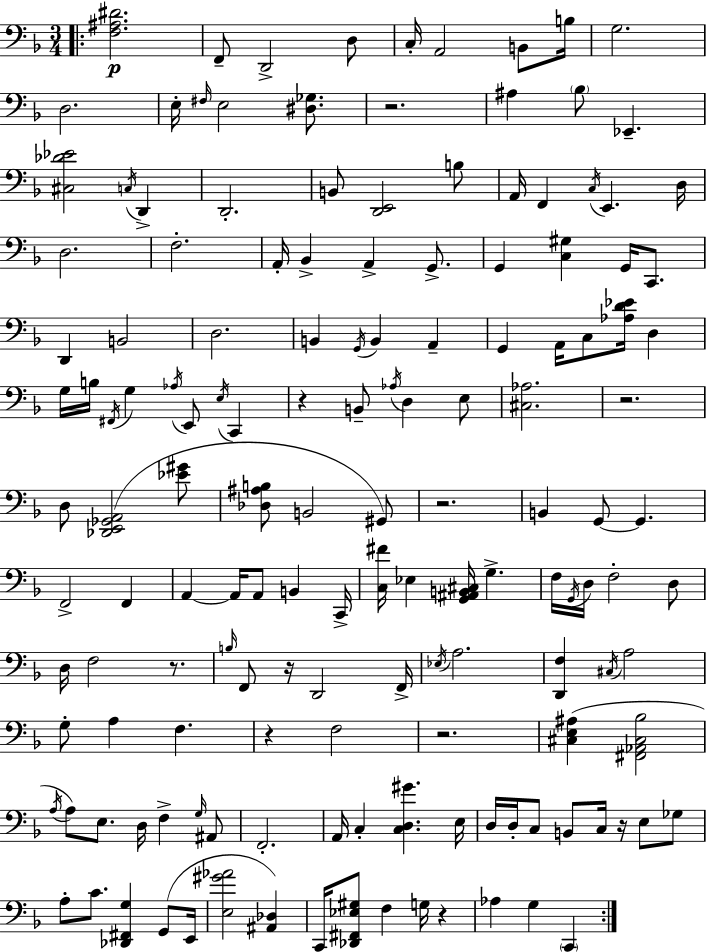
[F3,A#3,D#4]/h. F2/e D2/h D3/e C3/s A2/h B2/e B3/s G3/h. D3/h. E3/s {F#3/s} E3/h [D#3,Gb3]/e. R/h. A#3/q Bb3/e Eb2/q. [C#3,Db4,Eb4]/h {C3/s} D2/q D2/h. B2/e [D2,E2]/h B3/e A2/s F2/q {C3/s} E2/q. D3/s D3/h. F3/h. A2/s Bb2/q A2/q G2/e. G2/q [C3,G#3]/q G2/s C2/e. D2/q B2/h D3/h. B2/q {G2/s} B2/q A2/q G2/q A2/s C3/e [Ab3,D4,Eb4]/s D3/q G3/s B3/s {F#2/s} G3/q {Ab3/s} E2/e {E3/s} C2/q R/q B2/e {Ab3/s} D3/q E3/e [C#3,Ab3]/h. R/h. D3/e [Db2,E2,Gb2,A2]/h [Eb4,G#4]/e [Db3,A#3,B3]/e B2/h G#2/e R/h. B2/q G2/e G2/q. F2/h F2/q A2/q A2/s A2/e B2/q C2/s [C3,F#4]/s Eb3/q [G2,A#2,B2,C#3]/s G3/q. F3/s {G2/s} D3/s F3/h D3/e D3/s F3/h R/e. {B3/s} F2/e R/s D2/h F2/s {Eb3/s} A3/h. [D2,F3]/q {C#3/s} A3/h G3/e A3/q F3/q. R/q F3/h R/h. [C#3,E3,A#3]/q [F#2,Ab2,C#3,Bb3]/h {A3/s} A3/e E3/e. D3/s F3/q {G3/s} A#2/e F2/h. A2/s C3/q [C3,D3,G#4]/q. E3/s D3/s D3/s C3/e B2/e C3/s R/s E3/e Gb3/e A3/e C4/e. [Db2,F#2,G3]/q G2/e E2/s [E3,G#4,Ab4]/h [A#2,Db3]/q C2/s [Db2,F#2,Eb3,G#3]/e F3/q G3/s R/q Ab3/q G3/q C2/q